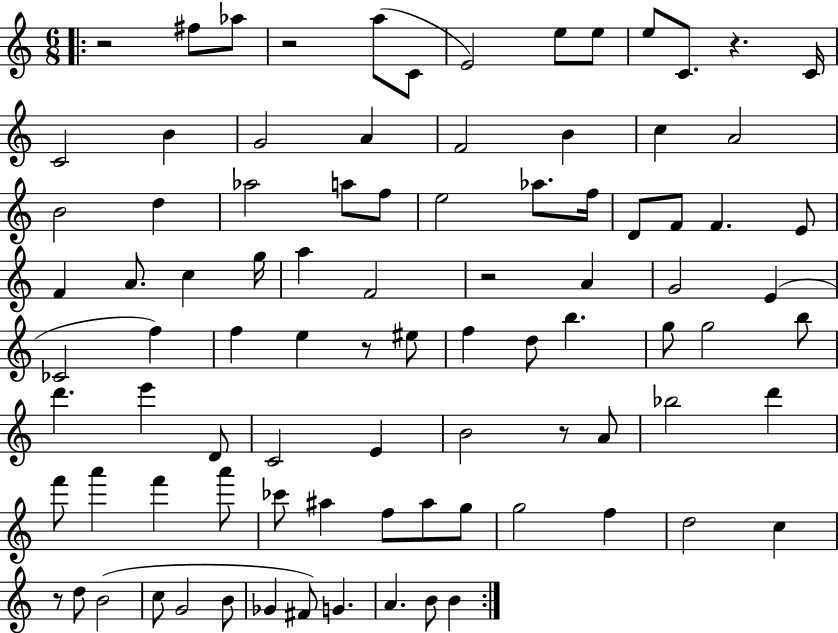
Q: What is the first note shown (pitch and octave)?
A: F#5